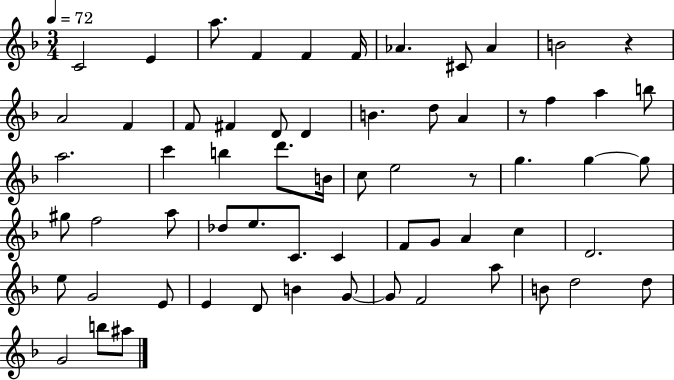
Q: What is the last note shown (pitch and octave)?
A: A#5